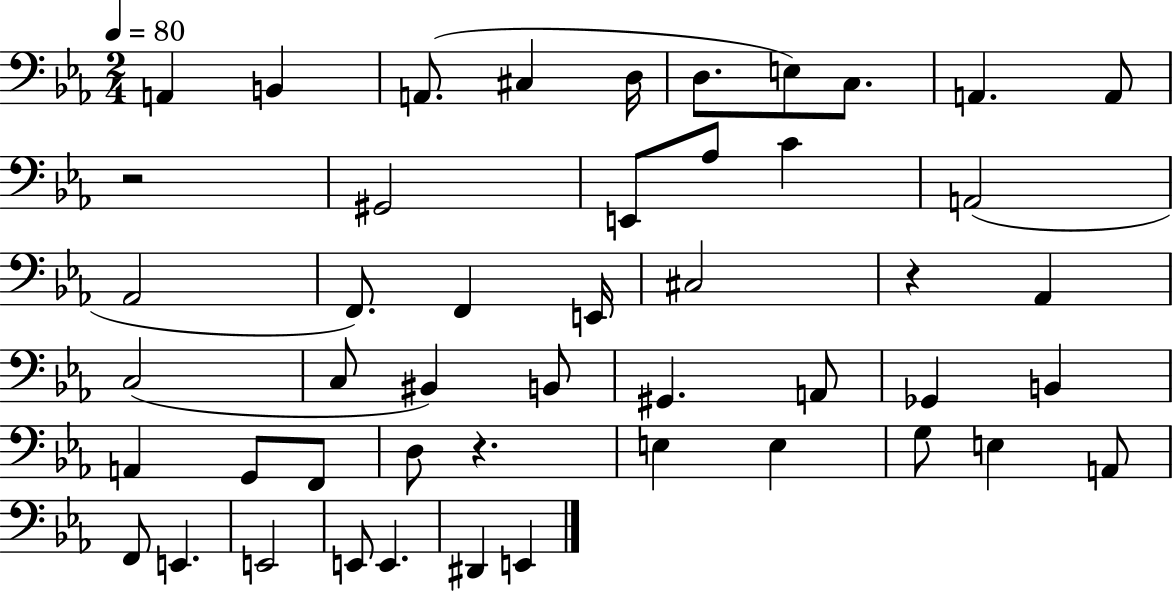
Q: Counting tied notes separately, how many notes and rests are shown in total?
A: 48